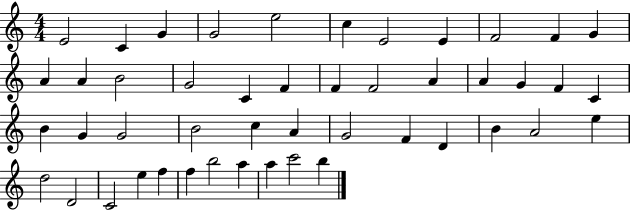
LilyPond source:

{
  \clef treble
  \numericTimeSignature
  \time 4/4
  \key c \major
  e'2 c'4 g'4 | g'2 e''2 | c''4 e'2 e'4 | f'2 f'4 g'4 | \break a'4 a'4 b'2 | g'2 c'4 f'4 | f'4 f'2 a'4 | a'4 g'4 f'4 c'4 | \break b'4 g'4 g'2 | b'2 c''4 a'4 | g'2 f'4 d'4 | b'4 a'2 e''4 | \break d''2 d'2 | c'2 e''4 f''4 | f''4 b''2 a''4 | a''4 c'''2 b''4 | \break \bar "|."
}